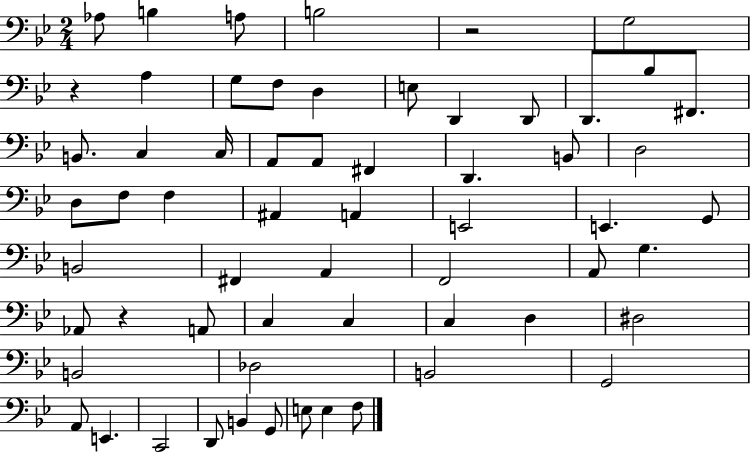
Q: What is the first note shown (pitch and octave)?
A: Ab3